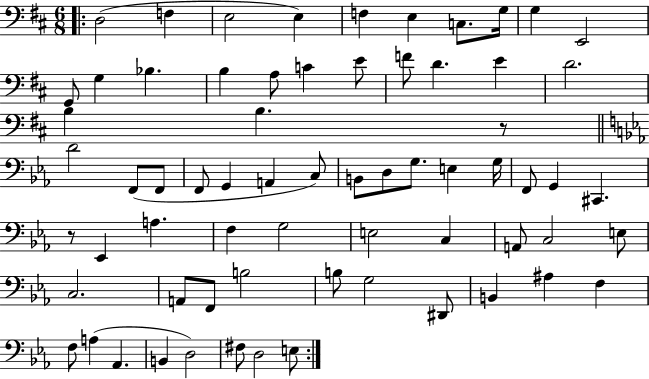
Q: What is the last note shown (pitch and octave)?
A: E3